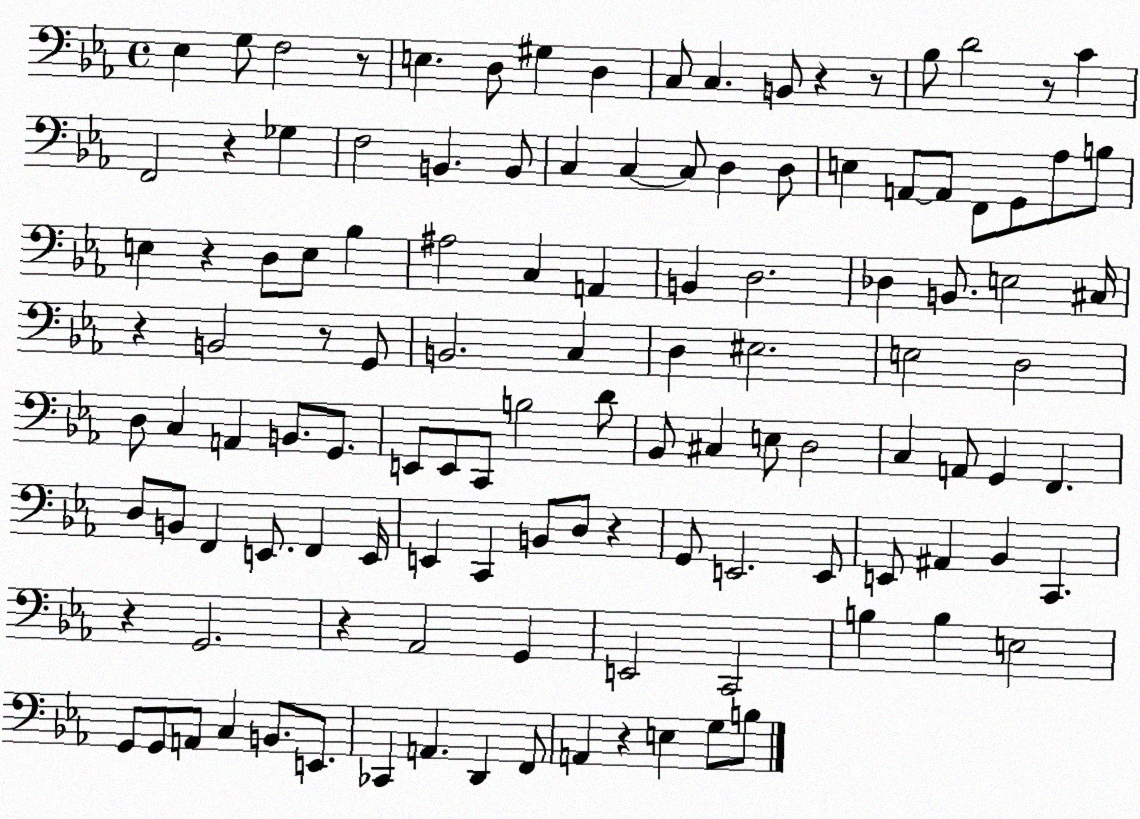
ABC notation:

X:1
T:
M:C
L:1/8
K:Eb clef=bass
E,2 G, F,4 z | =E,3 D, ^G,2 D,2 | C, C,3 =B,, z2 z | B, D4 z C2 |
F,,4 z2 _G,2 | F,4 =B,,3 =B,, | C,2 C,2- C, D,2 D, | =E,2 =A,,- =A,, F,, G,, _A, =B, |
=E,2 z2 D, =E, B,2 | ^A,4 C,2 =A,,2 | =B,,2 D,6 | _D,2 =B,,3/2 =E,4 ^C,/2 |
z2 =B,,4 z G,, | =B,,6 C,2 | D,2 ^E,6 | =E,4 D,4 |
D, C,2 =A,,2 =B,,3/2 G,,3/2 | =E,, =E,, C,, =B,4 D | B,, ^C,2 =E, D,4 | C,2 =A,, G,,2 F,,3 |
D, =B,, F,,2 =E,,3/2 F,,2 =E,,/2 | =E,,2 C,,2 =B,, D, z2 | G,, =E,,6 =E,, | =E,, ^A,,2 B,,2 C,,3 |
z2 G,,6 | z2 A,,4 G,,2 | =E,,4 C,,4 | =B,2 =B,2 =E,4 |
G,, G,, =A,, C,2 =B,,3/2 =E,,3/2 | _C,,2 =A,,3 D,,2 F,, | =A,,2 z2 =E,2 G, =B, |]